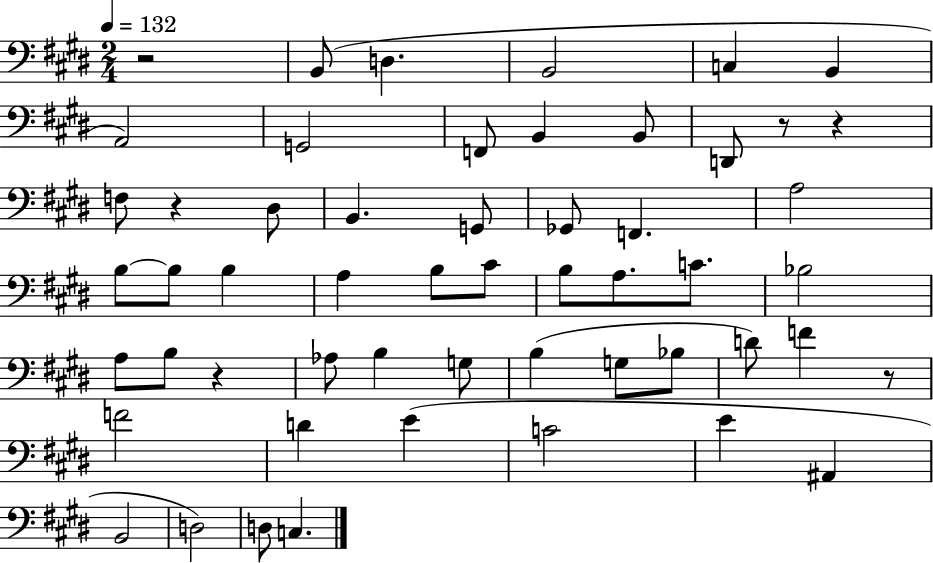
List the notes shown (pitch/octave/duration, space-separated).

R/h B2/e D3/q. B2/h C3/q B2/q A2/h G2/h F2/e B2/q B2/e D2/e R/e R/q F3/e R/q D#3/e B2/q. G2/e Gb2/e F2/q. A3/h B3/e B3/e B3/q A3/q B3/e C#4/e B3/e A3/e. C4/e. Bb3/h A3/e B3/e R/q Ab3/e B3/q G3/e B3/q G3/e Bb3/e D4/e F4/q R/e F4/h D4/q E4/q C4/h E4/q A#2/q B2/h D3/h D3/e C3/q.